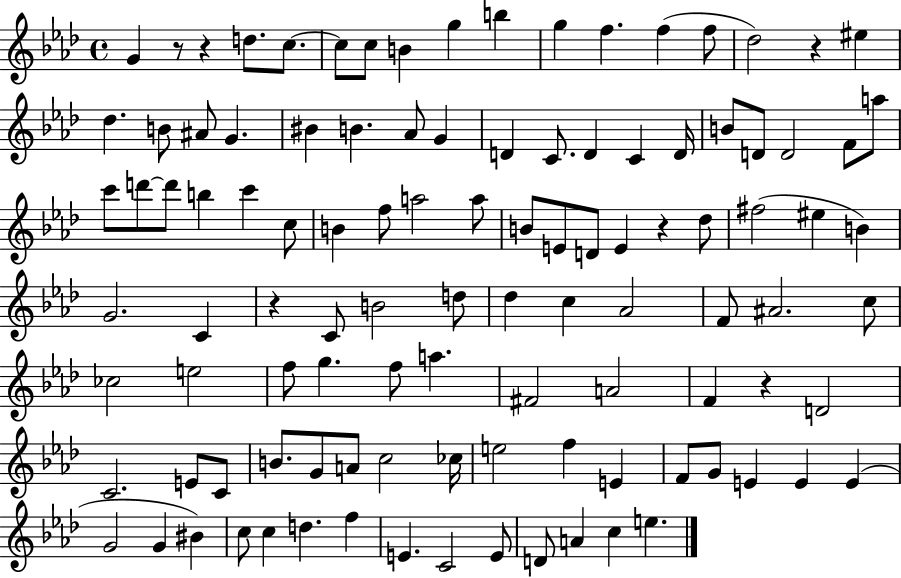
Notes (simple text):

G4/q R/e R/q D5/e. C5/e. C5/e C5/e B4/q G5/q B5/q G5/q F5/q. F5/q F5/e Db5/h R/q E#5/q Db5/q. B4/e A#4/e G4/q. B#4/q B4/q. Ab4/e G4/q D4/q C4/e. D4/q C4/q D4/s B4/e D4/e D4/h F4/e A5/e C6/e D6/e D6/e B5/q C6/q C5/e B4/q F5/e A5/h A5/e B4/e E4/e D4/e E4/q R/q Db5/e F#5/h E#5/q B4/q G4/h. C4/q R/q C4/e B4/h D5/e Db5/q C5/q Ab4/h F4/e A#4/h. C5/e Cb5/h E5/h F5/e G5/q. F5/e A5/q. F#4/h A4/h F4/q R/q D4/h C4/h. E4/e C4/e B4/e. G4/e A4/e C5/h Cb5/s E5/h F5/q E4/q F4/e G4/e E4/q E4/q E4/q G4/h G4/q B#4/q C5/e C5/q D5/q. F5/q E4/q. C4/h E4/e D4/e A4/q C5/q E5/q.